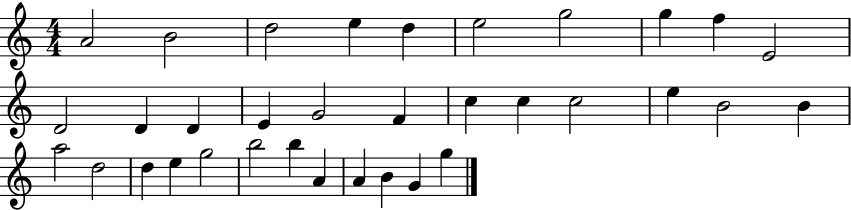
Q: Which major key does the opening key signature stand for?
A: C major